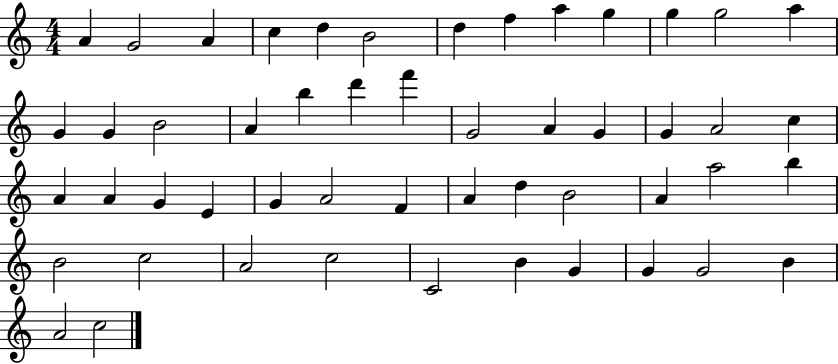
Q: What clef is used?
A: treble